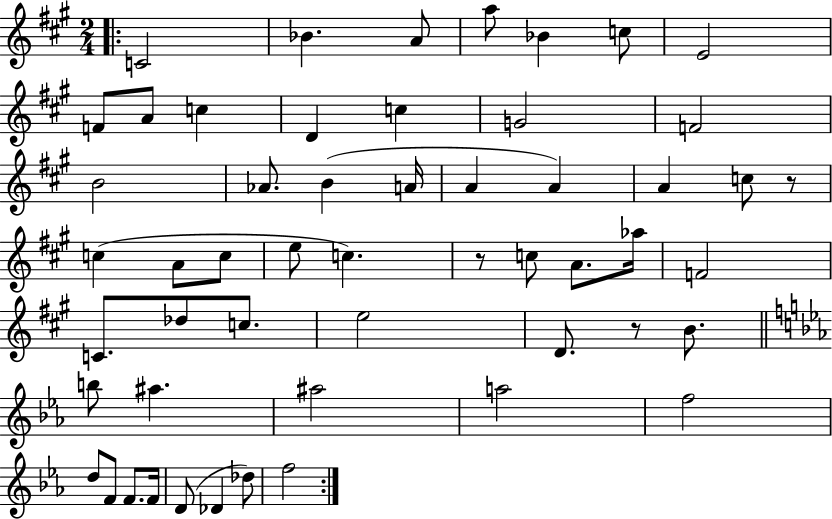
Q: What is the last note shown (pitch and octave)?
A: F5